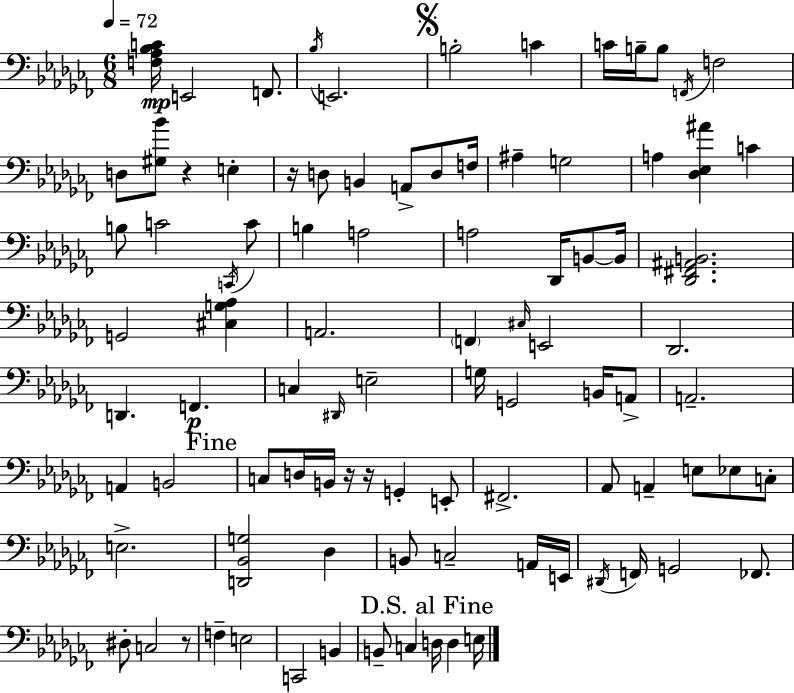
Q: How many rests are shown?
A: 5